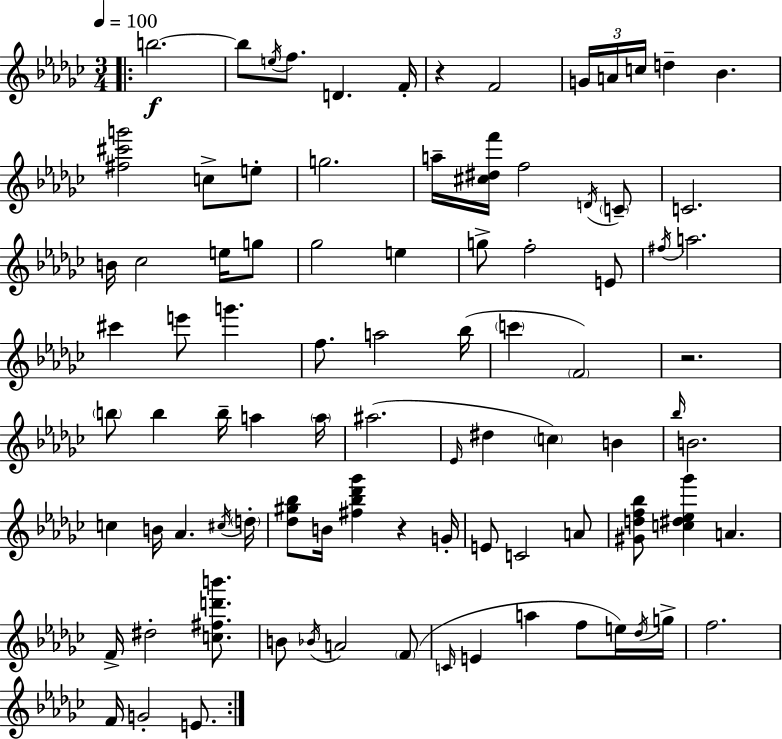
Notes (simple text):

B5/h. B5/e {E5/s} F5/e. D4/q. F4/s R/q F4/h 3(G4/s A4/s C5/s) D5/q Bb4/q. [F#5,C#6,G6]/h C5/e E5/e G5/h. A5/s [C#5,D#5,F6]/s F5/h {D4/s} C4/e C4/h. B4/s Cb5/h E5/s G5/e Gb5/h E5/q G5/e F5/h E4/e {F#5/s} A5/h. C#6/q E6/e G6/q. F5/e. A5/h Bb5/s C6/q F4/h R/h. B5/e B5/q B5/s A5/q A5/s A#5/h. {Eb4/s} D#5/q C5/q B4/q {Bb5/s} B4/h. C5/q B4/s Ab4/q. {C#5/s} D5/s [Db5,G#5,Bb5]/e B4/s [F#5,Bb5,Db6,Gb6]/q R/q G4/s E4/e C4/h A4/e [G#4,D5,F5,Bb5]/e [C5,D#5,Eb5,Gb6]/q A4/q. F4/s D#5/h [C5,F#5,D6,B6]/e. B4/e {Bb4/s} A4/h F4/e {C4/s} E4/q A5/q F5/e E5/s {Db5/s} G5/s F5/h. F4/s G4/h E4/e.